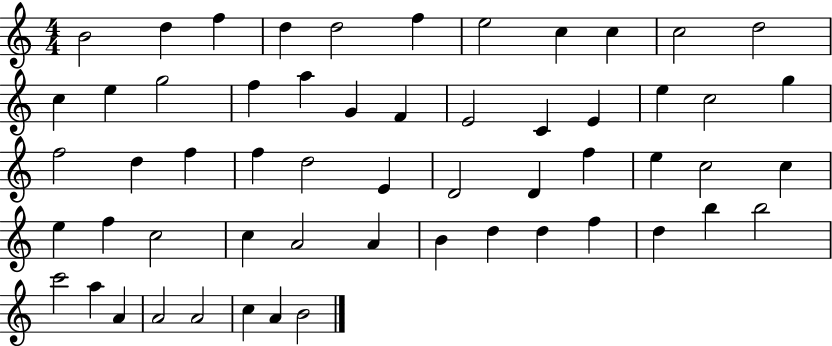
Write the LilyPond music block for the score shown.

{
  \clef treble
  \numericTimeSignature
  \time 4/4
  \key c \major
  b'2 d''4 f''4 | d''4 d''2 f''4 | e''2 c''4 c''4 | c''2 d''2 | \break c''4 e''4 g''2 | f''4 a''4 g'4 f'4 | e'2 c'4 e'4 | e''4 c''2 g''4 | \break f''2 d''4 f''4 | f''4 d''2 e'4 | d'2 d'4 f''4 | e''4 c''2 c''4 | \break e''4 f''4 c''2 | c''4 a'2 a'4 | b'4 d''4 d''4 f''4 | d''4 b''4 b''2 | \break c'''2 a''4 a'4 | a'2 a'2 | c''4 a'4 b'2 | \bar "|."
}